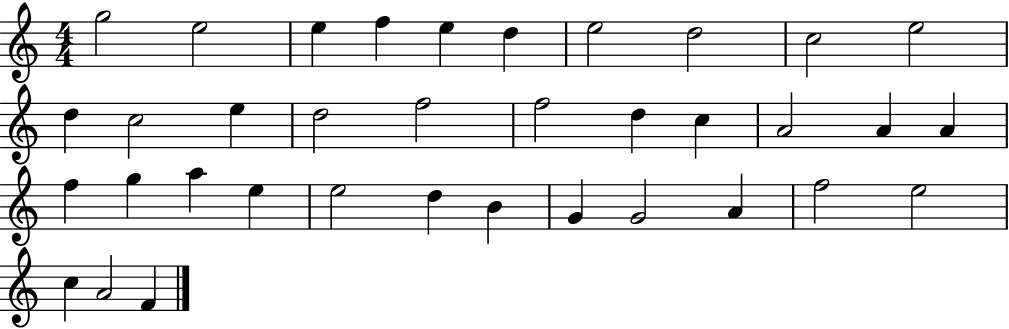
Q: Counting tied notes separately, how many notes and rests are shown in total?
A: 36